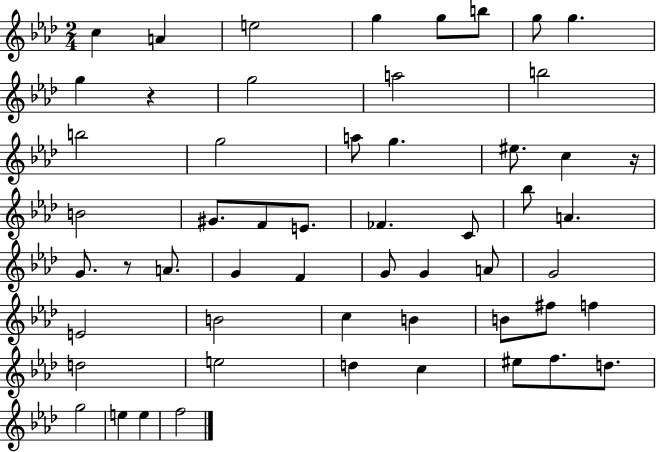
{
  \clef treble
  \numericTimeSignature
  \time 2/4
  \key aes \major
  c''4 a'4 | e''2 | g''4 g''8 b''8 | g''8 g''4. | \break g''4 r4 | g''2 | a''2 | b''2 | \break b''2 | g''2 | a''8 g''4. | eis''8. c''4 r16 | \break b'2 | gis'8. f'8 e'8. | fes'4. c'8 | bes''8 a'4. | \break g'8. r8 a'8. | g'4 f'4 | g'8 g'4 a'8 | g'2 | \break e'2 | b'2 | c''4 b'4 | b'8 fis''8 f''4 | \break d''2 | e''2 | d''4 c''4 | eis''8 f''8. d''8. | \break g''2 | e''4 e''4 | f''2 | \bar "|."
}